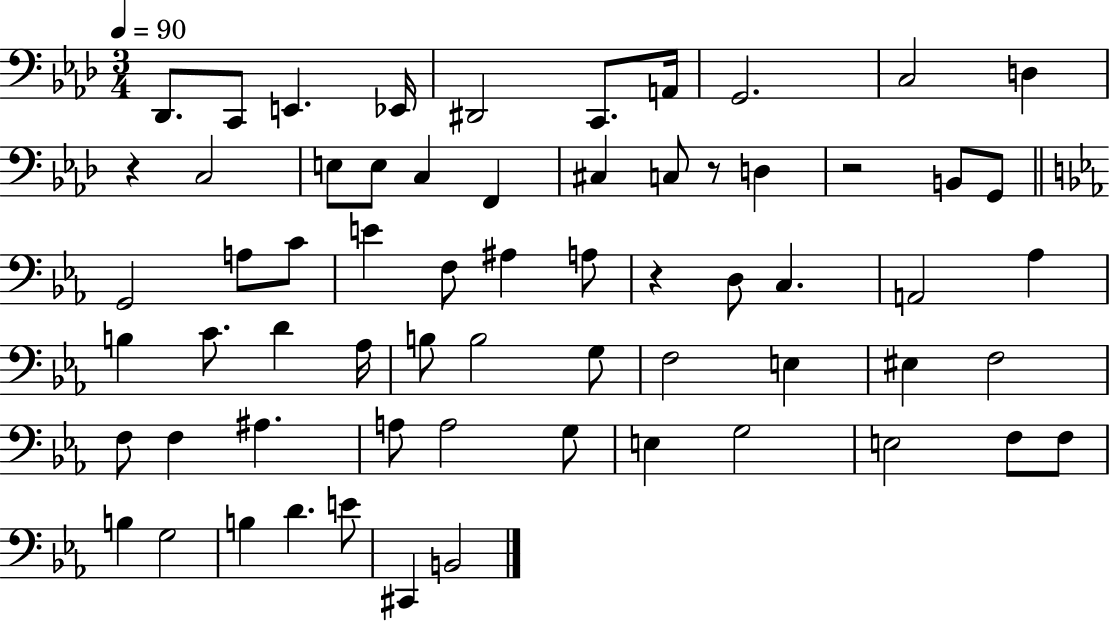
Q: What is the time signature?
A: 3/4